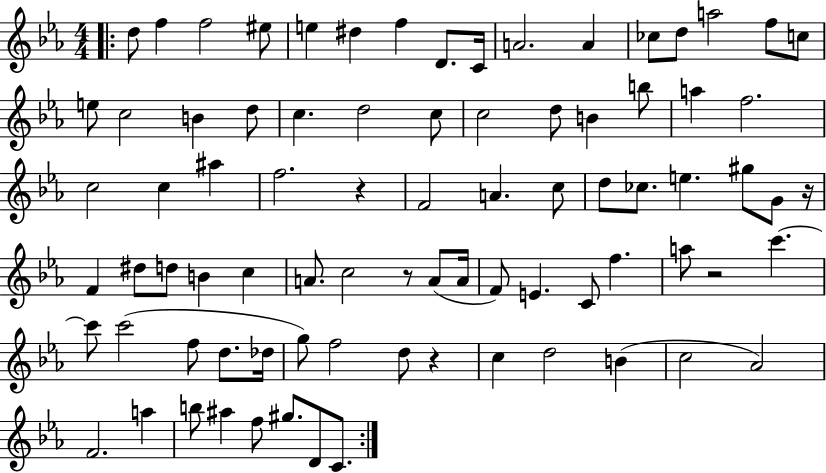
{
  \clef treble
  \numericTimeSignature
  \time 4/4
  \key ees \major
  \repeat volta 2 { \bar ".|:" d''8 f''4 f''2 eis''8 | e''4 dis''4 f''4 d'8. c'16 | a'2. a'4 | ces''8 d''8 a''2 f''8 c''8 | \break e''8 c''2 b'4 d''8 | c''4. d''2 c''8 | c''2 d''8 b'4 b''8 | a''4 f''2. | \break c''2 c''4 ais''4 | f''2. r4 | f'2 a'4. c''8 | d''8 ces''8. e''4. gis''8 g'8 r16 | \break f'4 dis''8 d''8 b'4 c''4 | a'8. c''2 r8 a'8( a'16 | f'8) e'4. c'8 f''4. | a''8 r2 c'''4.~ | \break c'''8 c'''2( f''8 d''8. des''16 | g''8) f''2 d''8 r4 | c''4 d''2 b'4( | c''2 aes'2) | \break f'2. a''4 | b''8 ais''4 f''8 gis''8. d'8 c'8. | }
}